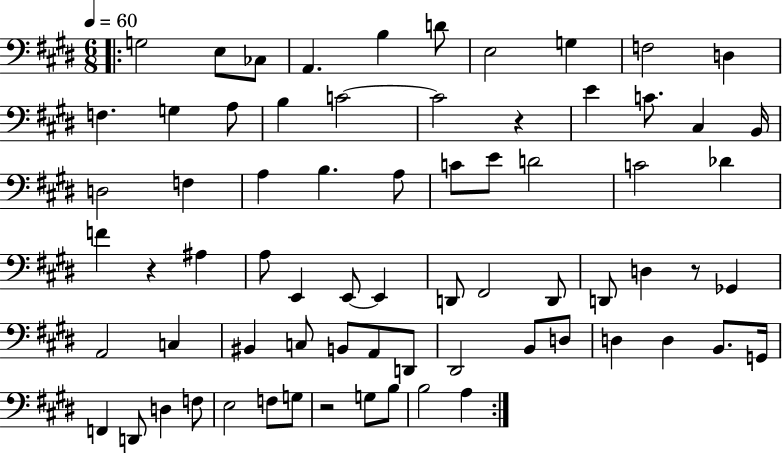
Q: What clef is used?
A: bass